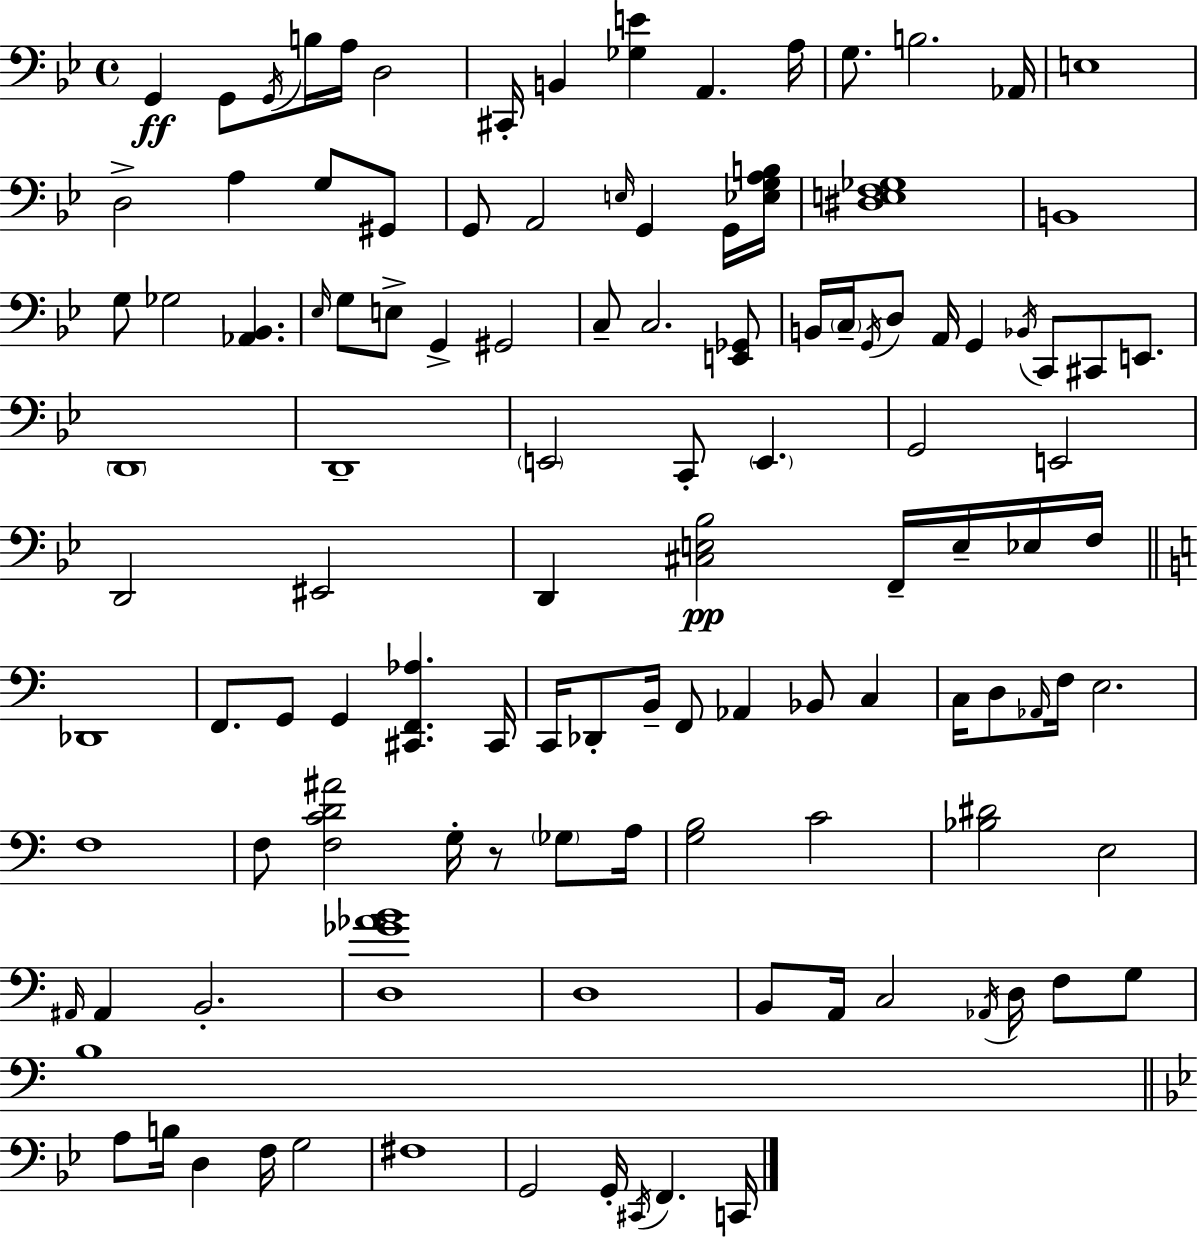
{
  \clef bass
  \time 4/4
  \defaultTimeSignature
  \key g \minor
  g,4\ff g,8 \acciaccatura { g,16 } b16 a16 d2 | cis,16-. b,4 <ges e'>4 a,4. a16 | g8. b2. aes,16 | e1 | \break d2-> a4 g8 gis,8 | g,8 a,2 \grace { e16 } g,4 g,16 <ees g a b>16 | <dis e f ges>1 | b,1 | \break g8 ges2 <aes, bes,>4. | \grace { ees16 } g8 e8-> g,4-> gis,2 | c8-- c2. <e, ges,>8 | b,16 \parenthesize c16-- \acciaccatura { g,16 } d8 a,16 g,4 \acciaccatura { bes,16 } c,8 cis,8 e,8. | \break \parenthesize d,1 | d,1-- | \parenthesize e,2 c,8-. \parenthesize e,4. | g,2 e,2 | \break d,2 eis,2 | d,4 <cis e bes>2\pp f,16-- e16-- ees16 f16 | \bar "||" \break \key a \minor des,1 | f,8. g,8 g,4 <cis, f, aes>4. cis,16 | c,16 des,8-. b,16-- f,8 aes,4 bes,8 c4 | c16 d8 \grace { aes,16 } f16 e2. | \break f1 | f8 <f c' d' ais'>2 g16-. r8 \parenthesize ges8 a16 | <g b>2 c'2 | <bes dis'>2 e2 | \break \grace { ais,16 } ais,4 b,2.-. | <d ges' aes' b'>1 | d1 | b,8 a,16 c2 \acciaccatura { aes,16 } d16 f8 g8 | \break b1 | \bar "||" \break \key g \minor a8 b16 d4 f16 g2 | fis1 | g,2 g,16-. \acciaccatura { cis,16 } f,4. c,16 | \bar "|."
}